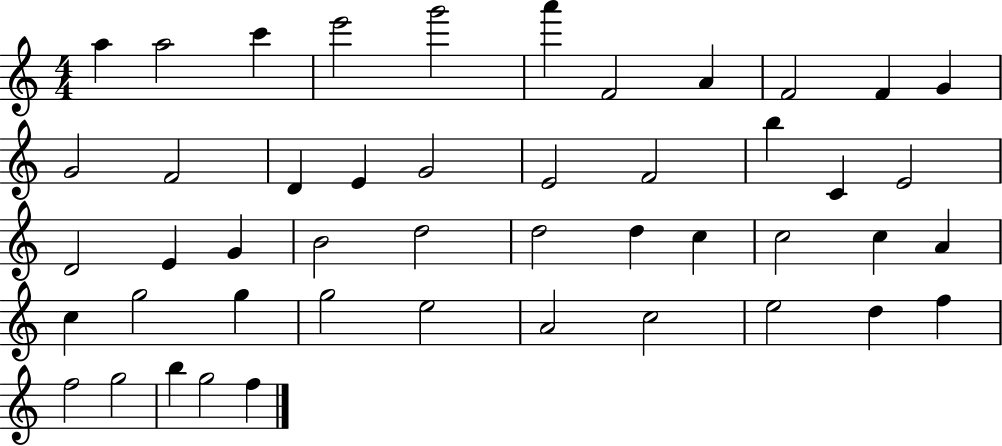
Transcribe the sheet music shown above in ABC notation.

X:1
T:
M:4/4
L:1/8
K:C
a2 a4 c'2 | e'4 g'4 | a'2 F4 A2 | F4 F2 G2 |
G4 F4 | D2 E2 G4 | E4 F4 | b2 C2 E4 |
D4 E2 G2 | B4 d4 | d4 d2 c2 | c4 c2 A2 |
c2 g4 g2 | g4 e4 | A4 c4 | e4 d2 f2 |
f4 g4 | b2 g4 f2 |]